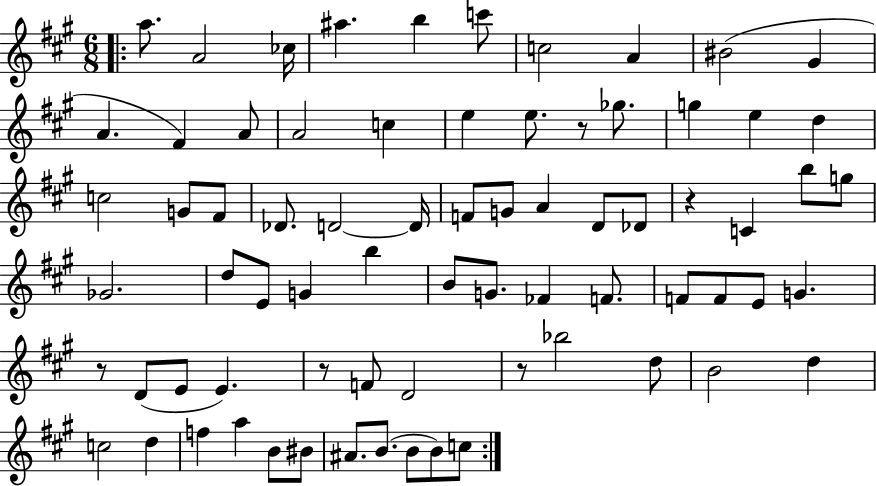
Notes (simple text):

A5/e. A4/h Cb5/s A#5/q. B5/q C6/e C5/h A4/q B#4/h G#4/q A4/q. F#4/q A4/e A4/h C5/q E5/q E5/e. R/e Gb5/e. G5/q E5/q D5/q C5/h G4/e F#4/e Db4/e. D4/h D4/s F4/e G4/e A4/q D4/e Db4/e R/q C4/q B5/e G5/e Gb4/h. D5/e E4/e G4/q B5/q B4/e G4/e. Fb4/q F4/e. F4/e F4/e E4/e G4/q. R/e D4/e E4/e E4/q. R/e F4/e D4/h R/e Bb5/h D5/e B4/h D5/q C5/h D5/q F5/q A5/q B4/e B#4/e A#4/e. B4/e. B4/e B4/e C5/e